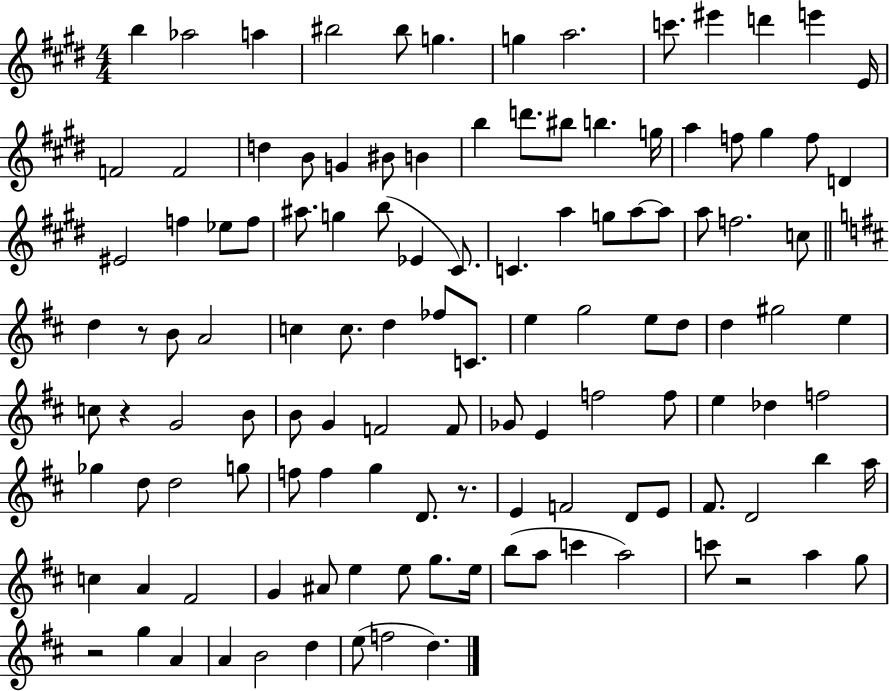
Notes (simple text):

B5/q Ab5/h A5/q B#5/h B#5/e G5/q. G5/q A5/h. C6/e. E#6/q D6/q E6/q E4/s F4/h F4/h D5/q B4/e G4/q B#4/e B4/q B5/q D6/e. B#5/e B5/q. G5/s A5/q F5/e G#5/q F5/e D4/q E#4/h F5/q Eb5/e F5/e A#5/e. G5/q B5/e Eb4/q C#4/e. C4/q. A5/q G5/e A5/e A5/e A5/e F5/h. C5/e D5/q R/e B4/e A4/h C5/q C5/e. D5/q Fb5/e C4/e. E5/q G5/h E5/e D5/e D5/q G#5/h E5/q C5/e R/q G4/h B4/e B4/e G4/q F4/h F4/e Gb4/e E4/q F5/h F5/e E5/q Db5/q F5/h Gb5/q D5/e D5/h G5/e F5/e F5/q G5/q D4/e. R/e. E4/q F4/h D4/e E4/e F#4/e. D4/h B5/q A5/s C5/q A4/q F#4/h G4/q A#4/e E5/q E5/e G5/e. E5/s B5/e A5/e C6/q A5/h C6/e R/h A5/q G5/e R/h G5/q A4/q A4/q B4/h D5/q E5/e F5/h D5/q.